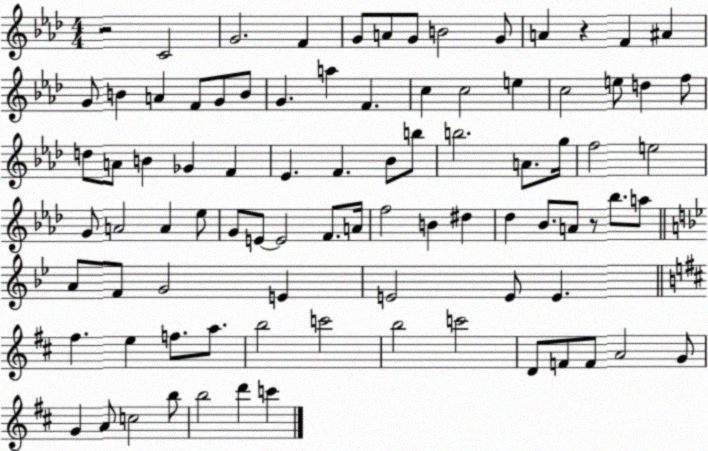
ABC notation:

X:1
T:
M:4/4
L:1/8
K:Ab
z4 C4 | G6 F2 | G =A G =B4 G | =A2 z2 F2 ^A2 |
G =B2 =A2 F G =B | G3 =a2 F3 | c2 c4 =e2 | c4 =e =d2 f |
=d =A =B2 _G2 F2 | E3 F3 B =b | =b6 =A3/2 g/2 | f4 =e4 |
G =A4 =A2 e | G =E- =E4 F3/2 =A/2 | f4 =B2 ^d2 | d2 B3/2 =A z b3/2 =a ||
K:Gm
A F G4 =E2 | =E4 =E =E3 ||
K:Bm
f3 e2 =f3/2 a3/2 | b4 =c'4 | b4 =c'4 | D =F =F A4 G |
G2 A =c4 b | b4 d'2 =c'2 |]